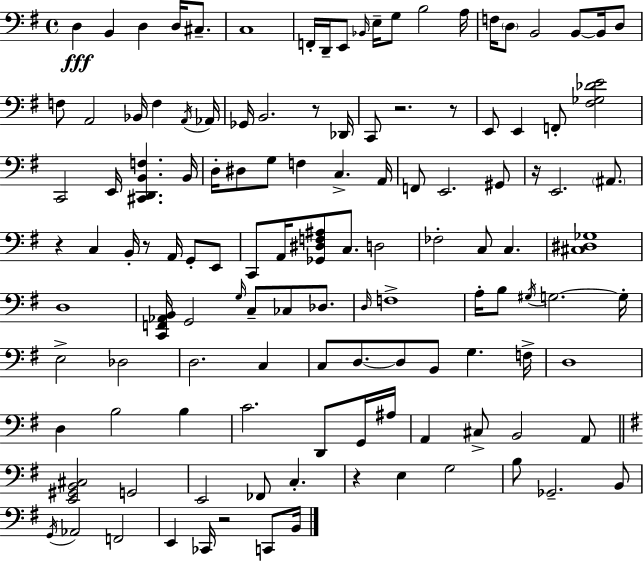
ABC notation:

X:1
T:
M:C
L:1/8
K:Em clef=bass
!fff!D,2 B,,2 D,2 D,/2 !tenuto!^C,3/2 | C,8 | .=F,,/2 !tenuto!D,,/2 E,, {_B,,/2} !tenuto!E,/2 G, =B,4 A,/2 | =F,/2 D, B,,4 B,,- B,,/2 D, |
=F, A,,4 _B,,/2 =F,2 {/A,,/2} _A,,/2 | _G,,/2 B,,6 z _D,,/2 | C,, z6 z | E,, E,,2 .=F,, [^F,_G,_DE]4 |
C,,4 E,,/2 [^C,,D,,B,,=F,]3 B,,/2 | .D,/2 ^D, G, =F,2 !accent!C,3 A,,/2 | =F,, E,,6 ^G,, | z/2 E,,6 ^A,,3/2 |
z2 C,2 .B,,/2 z A,,/2 .G,, E,, | C,, A,,/2 [_G,,^D,=F,^A,] C,3/2 =D,4 | ._F,4 C, C,3 | [^C,^D,_G,]8 |
D,8 | [C,,=F,,_A,,B,,]/2 G,,4 {G,/2} !tenuto!C, _C, _D,3/2 | {D,/2} !accent!=F,8 | .A,/2 B, {/^G,/2} =G,6- .=G,/2 |
!accent!E,4 _D,4 | D,6 C,2 | C, D,3/2- D, B,, G,3 !accent!=F,/2 | D,8 |
D,2 B,4 B,2 | C6 D,, G,,/2 ^A,/2 | A,,2 !accent!^C, B,,4 A,, ||
K:Em clef=bass
[E,,^G,,B,,^C,]4 =G,,4 | E,,4 _F,, .C,3 | z2 E,2 G,4 | B, !tenuto!_G,,6 B,, |
{/G,,/2} _A,,4 =F,,4 | E,,2 _C,,/2 z4 =C,, B,,/2 |]